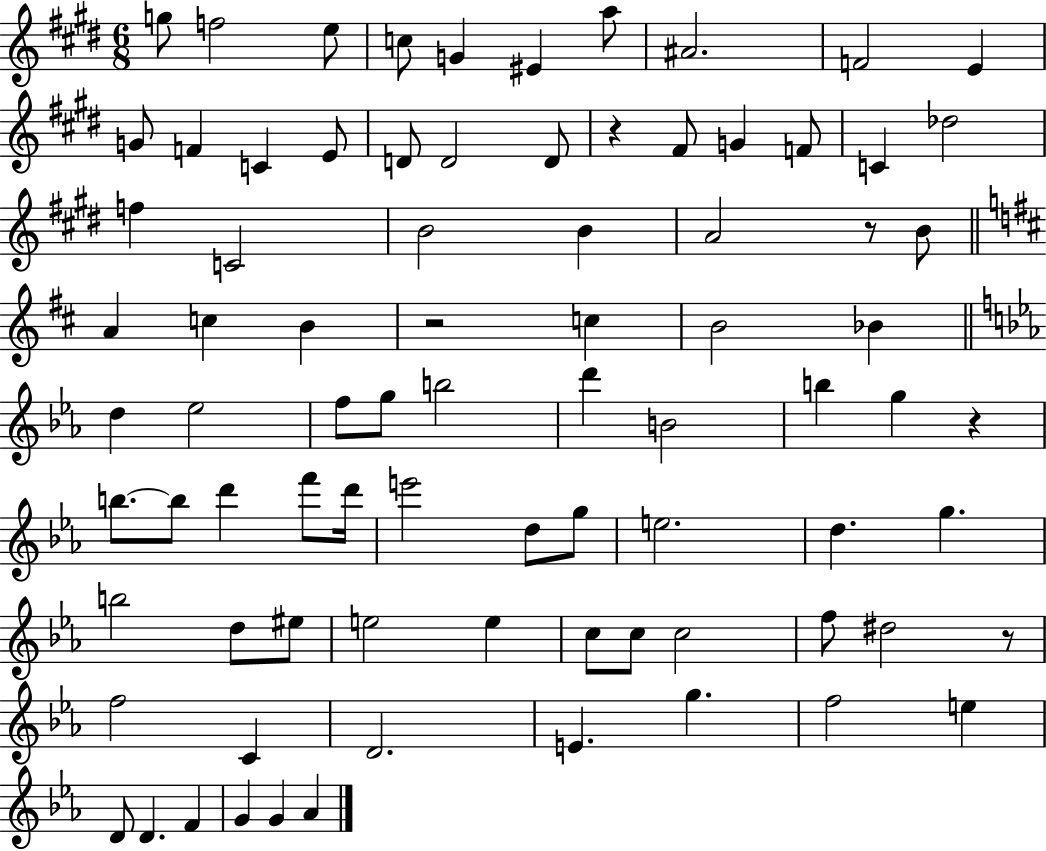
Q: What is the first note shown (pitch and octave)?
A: G5